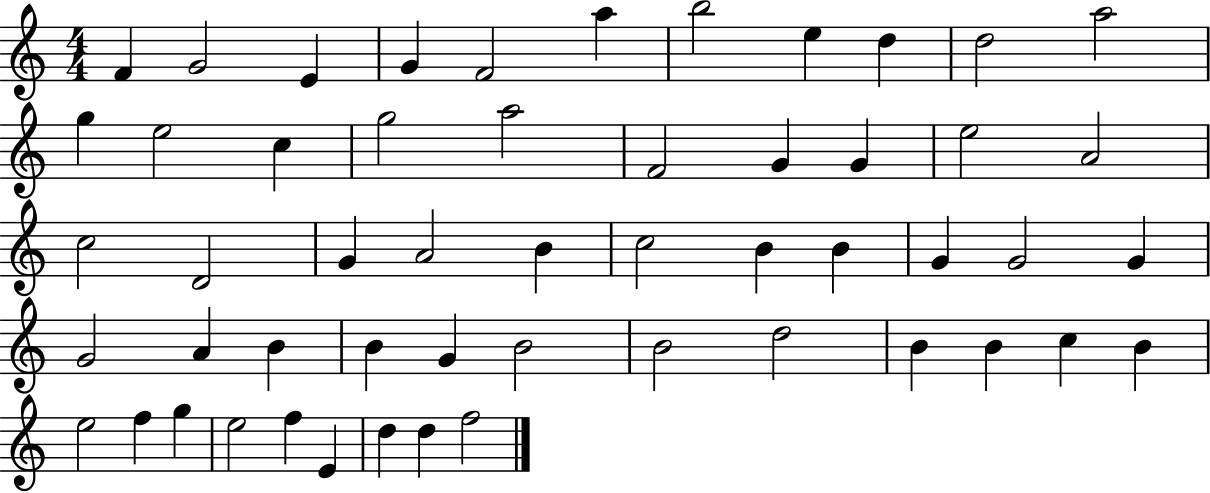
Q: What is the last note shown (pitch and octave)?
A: F5